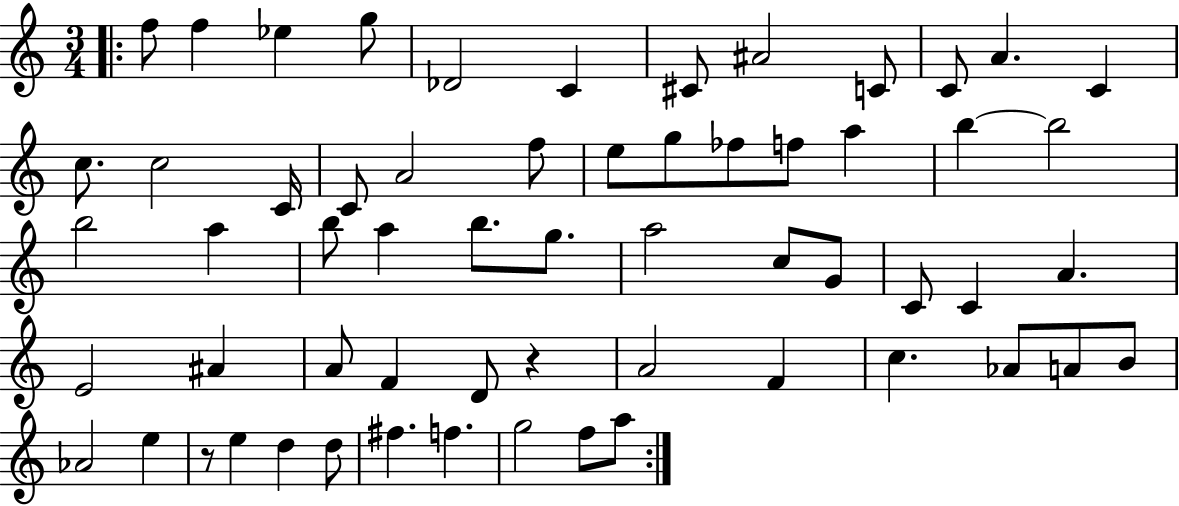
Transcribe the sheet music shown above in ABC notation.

X:1
T:
M:3/4
L:1/8
K:C
|: f f2 _e2 g | _D4 C2 | ^C ^A4 =C | C A3 C2 |
c3/2 c4 C/2 | C A4 f | e g _f =f a2 | b2- b4 |
b4 a2 | b a2 b3/2 g3/2 | a4 c G | C C2 A3 |
E4 ^A2 | A F2 D z2 | A4 F2 | c3 _A =A B |
_A4 e2 | z e2 d2 d | ^f3 =f3 | g4 f a :|